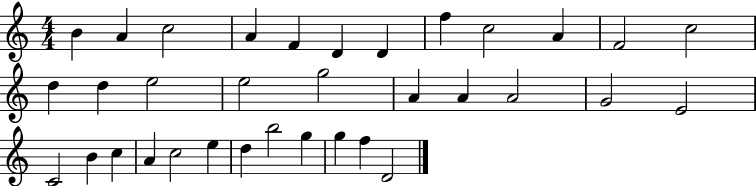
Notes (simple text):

B4/q A4/q C5/h A4/q F4/q D4/q D4/q F5/q C5/h A4/q F4/h C5/h D5/q D5/q E5/h E5/h G5/h A4/q A4/q A4/h G4/h E4/h C4/h B4/q C5/q A4/q C5/h E5/q D5/q B5/h G5/q G5/q F5/q D4/h